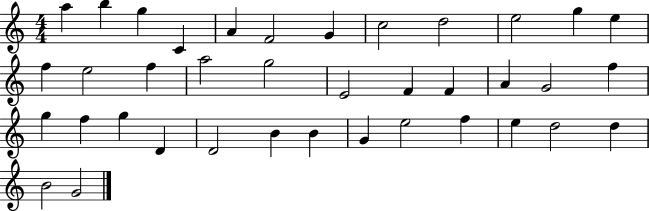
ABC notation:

X:1
T:
M:4/4
L:1/8
K:C
a2 b2 g2 C2 | A2 F4 G2 | c4 d4 | e4 g2 e2 |
f2 e4 f2 | a4 g4 | E4 F2 F2 | A2 G4 f2 |
g2 f2 g2 D2 | D4 B2 B2 | G2 e4 f2 | e2 d4 d2 |
B4 G4 |]